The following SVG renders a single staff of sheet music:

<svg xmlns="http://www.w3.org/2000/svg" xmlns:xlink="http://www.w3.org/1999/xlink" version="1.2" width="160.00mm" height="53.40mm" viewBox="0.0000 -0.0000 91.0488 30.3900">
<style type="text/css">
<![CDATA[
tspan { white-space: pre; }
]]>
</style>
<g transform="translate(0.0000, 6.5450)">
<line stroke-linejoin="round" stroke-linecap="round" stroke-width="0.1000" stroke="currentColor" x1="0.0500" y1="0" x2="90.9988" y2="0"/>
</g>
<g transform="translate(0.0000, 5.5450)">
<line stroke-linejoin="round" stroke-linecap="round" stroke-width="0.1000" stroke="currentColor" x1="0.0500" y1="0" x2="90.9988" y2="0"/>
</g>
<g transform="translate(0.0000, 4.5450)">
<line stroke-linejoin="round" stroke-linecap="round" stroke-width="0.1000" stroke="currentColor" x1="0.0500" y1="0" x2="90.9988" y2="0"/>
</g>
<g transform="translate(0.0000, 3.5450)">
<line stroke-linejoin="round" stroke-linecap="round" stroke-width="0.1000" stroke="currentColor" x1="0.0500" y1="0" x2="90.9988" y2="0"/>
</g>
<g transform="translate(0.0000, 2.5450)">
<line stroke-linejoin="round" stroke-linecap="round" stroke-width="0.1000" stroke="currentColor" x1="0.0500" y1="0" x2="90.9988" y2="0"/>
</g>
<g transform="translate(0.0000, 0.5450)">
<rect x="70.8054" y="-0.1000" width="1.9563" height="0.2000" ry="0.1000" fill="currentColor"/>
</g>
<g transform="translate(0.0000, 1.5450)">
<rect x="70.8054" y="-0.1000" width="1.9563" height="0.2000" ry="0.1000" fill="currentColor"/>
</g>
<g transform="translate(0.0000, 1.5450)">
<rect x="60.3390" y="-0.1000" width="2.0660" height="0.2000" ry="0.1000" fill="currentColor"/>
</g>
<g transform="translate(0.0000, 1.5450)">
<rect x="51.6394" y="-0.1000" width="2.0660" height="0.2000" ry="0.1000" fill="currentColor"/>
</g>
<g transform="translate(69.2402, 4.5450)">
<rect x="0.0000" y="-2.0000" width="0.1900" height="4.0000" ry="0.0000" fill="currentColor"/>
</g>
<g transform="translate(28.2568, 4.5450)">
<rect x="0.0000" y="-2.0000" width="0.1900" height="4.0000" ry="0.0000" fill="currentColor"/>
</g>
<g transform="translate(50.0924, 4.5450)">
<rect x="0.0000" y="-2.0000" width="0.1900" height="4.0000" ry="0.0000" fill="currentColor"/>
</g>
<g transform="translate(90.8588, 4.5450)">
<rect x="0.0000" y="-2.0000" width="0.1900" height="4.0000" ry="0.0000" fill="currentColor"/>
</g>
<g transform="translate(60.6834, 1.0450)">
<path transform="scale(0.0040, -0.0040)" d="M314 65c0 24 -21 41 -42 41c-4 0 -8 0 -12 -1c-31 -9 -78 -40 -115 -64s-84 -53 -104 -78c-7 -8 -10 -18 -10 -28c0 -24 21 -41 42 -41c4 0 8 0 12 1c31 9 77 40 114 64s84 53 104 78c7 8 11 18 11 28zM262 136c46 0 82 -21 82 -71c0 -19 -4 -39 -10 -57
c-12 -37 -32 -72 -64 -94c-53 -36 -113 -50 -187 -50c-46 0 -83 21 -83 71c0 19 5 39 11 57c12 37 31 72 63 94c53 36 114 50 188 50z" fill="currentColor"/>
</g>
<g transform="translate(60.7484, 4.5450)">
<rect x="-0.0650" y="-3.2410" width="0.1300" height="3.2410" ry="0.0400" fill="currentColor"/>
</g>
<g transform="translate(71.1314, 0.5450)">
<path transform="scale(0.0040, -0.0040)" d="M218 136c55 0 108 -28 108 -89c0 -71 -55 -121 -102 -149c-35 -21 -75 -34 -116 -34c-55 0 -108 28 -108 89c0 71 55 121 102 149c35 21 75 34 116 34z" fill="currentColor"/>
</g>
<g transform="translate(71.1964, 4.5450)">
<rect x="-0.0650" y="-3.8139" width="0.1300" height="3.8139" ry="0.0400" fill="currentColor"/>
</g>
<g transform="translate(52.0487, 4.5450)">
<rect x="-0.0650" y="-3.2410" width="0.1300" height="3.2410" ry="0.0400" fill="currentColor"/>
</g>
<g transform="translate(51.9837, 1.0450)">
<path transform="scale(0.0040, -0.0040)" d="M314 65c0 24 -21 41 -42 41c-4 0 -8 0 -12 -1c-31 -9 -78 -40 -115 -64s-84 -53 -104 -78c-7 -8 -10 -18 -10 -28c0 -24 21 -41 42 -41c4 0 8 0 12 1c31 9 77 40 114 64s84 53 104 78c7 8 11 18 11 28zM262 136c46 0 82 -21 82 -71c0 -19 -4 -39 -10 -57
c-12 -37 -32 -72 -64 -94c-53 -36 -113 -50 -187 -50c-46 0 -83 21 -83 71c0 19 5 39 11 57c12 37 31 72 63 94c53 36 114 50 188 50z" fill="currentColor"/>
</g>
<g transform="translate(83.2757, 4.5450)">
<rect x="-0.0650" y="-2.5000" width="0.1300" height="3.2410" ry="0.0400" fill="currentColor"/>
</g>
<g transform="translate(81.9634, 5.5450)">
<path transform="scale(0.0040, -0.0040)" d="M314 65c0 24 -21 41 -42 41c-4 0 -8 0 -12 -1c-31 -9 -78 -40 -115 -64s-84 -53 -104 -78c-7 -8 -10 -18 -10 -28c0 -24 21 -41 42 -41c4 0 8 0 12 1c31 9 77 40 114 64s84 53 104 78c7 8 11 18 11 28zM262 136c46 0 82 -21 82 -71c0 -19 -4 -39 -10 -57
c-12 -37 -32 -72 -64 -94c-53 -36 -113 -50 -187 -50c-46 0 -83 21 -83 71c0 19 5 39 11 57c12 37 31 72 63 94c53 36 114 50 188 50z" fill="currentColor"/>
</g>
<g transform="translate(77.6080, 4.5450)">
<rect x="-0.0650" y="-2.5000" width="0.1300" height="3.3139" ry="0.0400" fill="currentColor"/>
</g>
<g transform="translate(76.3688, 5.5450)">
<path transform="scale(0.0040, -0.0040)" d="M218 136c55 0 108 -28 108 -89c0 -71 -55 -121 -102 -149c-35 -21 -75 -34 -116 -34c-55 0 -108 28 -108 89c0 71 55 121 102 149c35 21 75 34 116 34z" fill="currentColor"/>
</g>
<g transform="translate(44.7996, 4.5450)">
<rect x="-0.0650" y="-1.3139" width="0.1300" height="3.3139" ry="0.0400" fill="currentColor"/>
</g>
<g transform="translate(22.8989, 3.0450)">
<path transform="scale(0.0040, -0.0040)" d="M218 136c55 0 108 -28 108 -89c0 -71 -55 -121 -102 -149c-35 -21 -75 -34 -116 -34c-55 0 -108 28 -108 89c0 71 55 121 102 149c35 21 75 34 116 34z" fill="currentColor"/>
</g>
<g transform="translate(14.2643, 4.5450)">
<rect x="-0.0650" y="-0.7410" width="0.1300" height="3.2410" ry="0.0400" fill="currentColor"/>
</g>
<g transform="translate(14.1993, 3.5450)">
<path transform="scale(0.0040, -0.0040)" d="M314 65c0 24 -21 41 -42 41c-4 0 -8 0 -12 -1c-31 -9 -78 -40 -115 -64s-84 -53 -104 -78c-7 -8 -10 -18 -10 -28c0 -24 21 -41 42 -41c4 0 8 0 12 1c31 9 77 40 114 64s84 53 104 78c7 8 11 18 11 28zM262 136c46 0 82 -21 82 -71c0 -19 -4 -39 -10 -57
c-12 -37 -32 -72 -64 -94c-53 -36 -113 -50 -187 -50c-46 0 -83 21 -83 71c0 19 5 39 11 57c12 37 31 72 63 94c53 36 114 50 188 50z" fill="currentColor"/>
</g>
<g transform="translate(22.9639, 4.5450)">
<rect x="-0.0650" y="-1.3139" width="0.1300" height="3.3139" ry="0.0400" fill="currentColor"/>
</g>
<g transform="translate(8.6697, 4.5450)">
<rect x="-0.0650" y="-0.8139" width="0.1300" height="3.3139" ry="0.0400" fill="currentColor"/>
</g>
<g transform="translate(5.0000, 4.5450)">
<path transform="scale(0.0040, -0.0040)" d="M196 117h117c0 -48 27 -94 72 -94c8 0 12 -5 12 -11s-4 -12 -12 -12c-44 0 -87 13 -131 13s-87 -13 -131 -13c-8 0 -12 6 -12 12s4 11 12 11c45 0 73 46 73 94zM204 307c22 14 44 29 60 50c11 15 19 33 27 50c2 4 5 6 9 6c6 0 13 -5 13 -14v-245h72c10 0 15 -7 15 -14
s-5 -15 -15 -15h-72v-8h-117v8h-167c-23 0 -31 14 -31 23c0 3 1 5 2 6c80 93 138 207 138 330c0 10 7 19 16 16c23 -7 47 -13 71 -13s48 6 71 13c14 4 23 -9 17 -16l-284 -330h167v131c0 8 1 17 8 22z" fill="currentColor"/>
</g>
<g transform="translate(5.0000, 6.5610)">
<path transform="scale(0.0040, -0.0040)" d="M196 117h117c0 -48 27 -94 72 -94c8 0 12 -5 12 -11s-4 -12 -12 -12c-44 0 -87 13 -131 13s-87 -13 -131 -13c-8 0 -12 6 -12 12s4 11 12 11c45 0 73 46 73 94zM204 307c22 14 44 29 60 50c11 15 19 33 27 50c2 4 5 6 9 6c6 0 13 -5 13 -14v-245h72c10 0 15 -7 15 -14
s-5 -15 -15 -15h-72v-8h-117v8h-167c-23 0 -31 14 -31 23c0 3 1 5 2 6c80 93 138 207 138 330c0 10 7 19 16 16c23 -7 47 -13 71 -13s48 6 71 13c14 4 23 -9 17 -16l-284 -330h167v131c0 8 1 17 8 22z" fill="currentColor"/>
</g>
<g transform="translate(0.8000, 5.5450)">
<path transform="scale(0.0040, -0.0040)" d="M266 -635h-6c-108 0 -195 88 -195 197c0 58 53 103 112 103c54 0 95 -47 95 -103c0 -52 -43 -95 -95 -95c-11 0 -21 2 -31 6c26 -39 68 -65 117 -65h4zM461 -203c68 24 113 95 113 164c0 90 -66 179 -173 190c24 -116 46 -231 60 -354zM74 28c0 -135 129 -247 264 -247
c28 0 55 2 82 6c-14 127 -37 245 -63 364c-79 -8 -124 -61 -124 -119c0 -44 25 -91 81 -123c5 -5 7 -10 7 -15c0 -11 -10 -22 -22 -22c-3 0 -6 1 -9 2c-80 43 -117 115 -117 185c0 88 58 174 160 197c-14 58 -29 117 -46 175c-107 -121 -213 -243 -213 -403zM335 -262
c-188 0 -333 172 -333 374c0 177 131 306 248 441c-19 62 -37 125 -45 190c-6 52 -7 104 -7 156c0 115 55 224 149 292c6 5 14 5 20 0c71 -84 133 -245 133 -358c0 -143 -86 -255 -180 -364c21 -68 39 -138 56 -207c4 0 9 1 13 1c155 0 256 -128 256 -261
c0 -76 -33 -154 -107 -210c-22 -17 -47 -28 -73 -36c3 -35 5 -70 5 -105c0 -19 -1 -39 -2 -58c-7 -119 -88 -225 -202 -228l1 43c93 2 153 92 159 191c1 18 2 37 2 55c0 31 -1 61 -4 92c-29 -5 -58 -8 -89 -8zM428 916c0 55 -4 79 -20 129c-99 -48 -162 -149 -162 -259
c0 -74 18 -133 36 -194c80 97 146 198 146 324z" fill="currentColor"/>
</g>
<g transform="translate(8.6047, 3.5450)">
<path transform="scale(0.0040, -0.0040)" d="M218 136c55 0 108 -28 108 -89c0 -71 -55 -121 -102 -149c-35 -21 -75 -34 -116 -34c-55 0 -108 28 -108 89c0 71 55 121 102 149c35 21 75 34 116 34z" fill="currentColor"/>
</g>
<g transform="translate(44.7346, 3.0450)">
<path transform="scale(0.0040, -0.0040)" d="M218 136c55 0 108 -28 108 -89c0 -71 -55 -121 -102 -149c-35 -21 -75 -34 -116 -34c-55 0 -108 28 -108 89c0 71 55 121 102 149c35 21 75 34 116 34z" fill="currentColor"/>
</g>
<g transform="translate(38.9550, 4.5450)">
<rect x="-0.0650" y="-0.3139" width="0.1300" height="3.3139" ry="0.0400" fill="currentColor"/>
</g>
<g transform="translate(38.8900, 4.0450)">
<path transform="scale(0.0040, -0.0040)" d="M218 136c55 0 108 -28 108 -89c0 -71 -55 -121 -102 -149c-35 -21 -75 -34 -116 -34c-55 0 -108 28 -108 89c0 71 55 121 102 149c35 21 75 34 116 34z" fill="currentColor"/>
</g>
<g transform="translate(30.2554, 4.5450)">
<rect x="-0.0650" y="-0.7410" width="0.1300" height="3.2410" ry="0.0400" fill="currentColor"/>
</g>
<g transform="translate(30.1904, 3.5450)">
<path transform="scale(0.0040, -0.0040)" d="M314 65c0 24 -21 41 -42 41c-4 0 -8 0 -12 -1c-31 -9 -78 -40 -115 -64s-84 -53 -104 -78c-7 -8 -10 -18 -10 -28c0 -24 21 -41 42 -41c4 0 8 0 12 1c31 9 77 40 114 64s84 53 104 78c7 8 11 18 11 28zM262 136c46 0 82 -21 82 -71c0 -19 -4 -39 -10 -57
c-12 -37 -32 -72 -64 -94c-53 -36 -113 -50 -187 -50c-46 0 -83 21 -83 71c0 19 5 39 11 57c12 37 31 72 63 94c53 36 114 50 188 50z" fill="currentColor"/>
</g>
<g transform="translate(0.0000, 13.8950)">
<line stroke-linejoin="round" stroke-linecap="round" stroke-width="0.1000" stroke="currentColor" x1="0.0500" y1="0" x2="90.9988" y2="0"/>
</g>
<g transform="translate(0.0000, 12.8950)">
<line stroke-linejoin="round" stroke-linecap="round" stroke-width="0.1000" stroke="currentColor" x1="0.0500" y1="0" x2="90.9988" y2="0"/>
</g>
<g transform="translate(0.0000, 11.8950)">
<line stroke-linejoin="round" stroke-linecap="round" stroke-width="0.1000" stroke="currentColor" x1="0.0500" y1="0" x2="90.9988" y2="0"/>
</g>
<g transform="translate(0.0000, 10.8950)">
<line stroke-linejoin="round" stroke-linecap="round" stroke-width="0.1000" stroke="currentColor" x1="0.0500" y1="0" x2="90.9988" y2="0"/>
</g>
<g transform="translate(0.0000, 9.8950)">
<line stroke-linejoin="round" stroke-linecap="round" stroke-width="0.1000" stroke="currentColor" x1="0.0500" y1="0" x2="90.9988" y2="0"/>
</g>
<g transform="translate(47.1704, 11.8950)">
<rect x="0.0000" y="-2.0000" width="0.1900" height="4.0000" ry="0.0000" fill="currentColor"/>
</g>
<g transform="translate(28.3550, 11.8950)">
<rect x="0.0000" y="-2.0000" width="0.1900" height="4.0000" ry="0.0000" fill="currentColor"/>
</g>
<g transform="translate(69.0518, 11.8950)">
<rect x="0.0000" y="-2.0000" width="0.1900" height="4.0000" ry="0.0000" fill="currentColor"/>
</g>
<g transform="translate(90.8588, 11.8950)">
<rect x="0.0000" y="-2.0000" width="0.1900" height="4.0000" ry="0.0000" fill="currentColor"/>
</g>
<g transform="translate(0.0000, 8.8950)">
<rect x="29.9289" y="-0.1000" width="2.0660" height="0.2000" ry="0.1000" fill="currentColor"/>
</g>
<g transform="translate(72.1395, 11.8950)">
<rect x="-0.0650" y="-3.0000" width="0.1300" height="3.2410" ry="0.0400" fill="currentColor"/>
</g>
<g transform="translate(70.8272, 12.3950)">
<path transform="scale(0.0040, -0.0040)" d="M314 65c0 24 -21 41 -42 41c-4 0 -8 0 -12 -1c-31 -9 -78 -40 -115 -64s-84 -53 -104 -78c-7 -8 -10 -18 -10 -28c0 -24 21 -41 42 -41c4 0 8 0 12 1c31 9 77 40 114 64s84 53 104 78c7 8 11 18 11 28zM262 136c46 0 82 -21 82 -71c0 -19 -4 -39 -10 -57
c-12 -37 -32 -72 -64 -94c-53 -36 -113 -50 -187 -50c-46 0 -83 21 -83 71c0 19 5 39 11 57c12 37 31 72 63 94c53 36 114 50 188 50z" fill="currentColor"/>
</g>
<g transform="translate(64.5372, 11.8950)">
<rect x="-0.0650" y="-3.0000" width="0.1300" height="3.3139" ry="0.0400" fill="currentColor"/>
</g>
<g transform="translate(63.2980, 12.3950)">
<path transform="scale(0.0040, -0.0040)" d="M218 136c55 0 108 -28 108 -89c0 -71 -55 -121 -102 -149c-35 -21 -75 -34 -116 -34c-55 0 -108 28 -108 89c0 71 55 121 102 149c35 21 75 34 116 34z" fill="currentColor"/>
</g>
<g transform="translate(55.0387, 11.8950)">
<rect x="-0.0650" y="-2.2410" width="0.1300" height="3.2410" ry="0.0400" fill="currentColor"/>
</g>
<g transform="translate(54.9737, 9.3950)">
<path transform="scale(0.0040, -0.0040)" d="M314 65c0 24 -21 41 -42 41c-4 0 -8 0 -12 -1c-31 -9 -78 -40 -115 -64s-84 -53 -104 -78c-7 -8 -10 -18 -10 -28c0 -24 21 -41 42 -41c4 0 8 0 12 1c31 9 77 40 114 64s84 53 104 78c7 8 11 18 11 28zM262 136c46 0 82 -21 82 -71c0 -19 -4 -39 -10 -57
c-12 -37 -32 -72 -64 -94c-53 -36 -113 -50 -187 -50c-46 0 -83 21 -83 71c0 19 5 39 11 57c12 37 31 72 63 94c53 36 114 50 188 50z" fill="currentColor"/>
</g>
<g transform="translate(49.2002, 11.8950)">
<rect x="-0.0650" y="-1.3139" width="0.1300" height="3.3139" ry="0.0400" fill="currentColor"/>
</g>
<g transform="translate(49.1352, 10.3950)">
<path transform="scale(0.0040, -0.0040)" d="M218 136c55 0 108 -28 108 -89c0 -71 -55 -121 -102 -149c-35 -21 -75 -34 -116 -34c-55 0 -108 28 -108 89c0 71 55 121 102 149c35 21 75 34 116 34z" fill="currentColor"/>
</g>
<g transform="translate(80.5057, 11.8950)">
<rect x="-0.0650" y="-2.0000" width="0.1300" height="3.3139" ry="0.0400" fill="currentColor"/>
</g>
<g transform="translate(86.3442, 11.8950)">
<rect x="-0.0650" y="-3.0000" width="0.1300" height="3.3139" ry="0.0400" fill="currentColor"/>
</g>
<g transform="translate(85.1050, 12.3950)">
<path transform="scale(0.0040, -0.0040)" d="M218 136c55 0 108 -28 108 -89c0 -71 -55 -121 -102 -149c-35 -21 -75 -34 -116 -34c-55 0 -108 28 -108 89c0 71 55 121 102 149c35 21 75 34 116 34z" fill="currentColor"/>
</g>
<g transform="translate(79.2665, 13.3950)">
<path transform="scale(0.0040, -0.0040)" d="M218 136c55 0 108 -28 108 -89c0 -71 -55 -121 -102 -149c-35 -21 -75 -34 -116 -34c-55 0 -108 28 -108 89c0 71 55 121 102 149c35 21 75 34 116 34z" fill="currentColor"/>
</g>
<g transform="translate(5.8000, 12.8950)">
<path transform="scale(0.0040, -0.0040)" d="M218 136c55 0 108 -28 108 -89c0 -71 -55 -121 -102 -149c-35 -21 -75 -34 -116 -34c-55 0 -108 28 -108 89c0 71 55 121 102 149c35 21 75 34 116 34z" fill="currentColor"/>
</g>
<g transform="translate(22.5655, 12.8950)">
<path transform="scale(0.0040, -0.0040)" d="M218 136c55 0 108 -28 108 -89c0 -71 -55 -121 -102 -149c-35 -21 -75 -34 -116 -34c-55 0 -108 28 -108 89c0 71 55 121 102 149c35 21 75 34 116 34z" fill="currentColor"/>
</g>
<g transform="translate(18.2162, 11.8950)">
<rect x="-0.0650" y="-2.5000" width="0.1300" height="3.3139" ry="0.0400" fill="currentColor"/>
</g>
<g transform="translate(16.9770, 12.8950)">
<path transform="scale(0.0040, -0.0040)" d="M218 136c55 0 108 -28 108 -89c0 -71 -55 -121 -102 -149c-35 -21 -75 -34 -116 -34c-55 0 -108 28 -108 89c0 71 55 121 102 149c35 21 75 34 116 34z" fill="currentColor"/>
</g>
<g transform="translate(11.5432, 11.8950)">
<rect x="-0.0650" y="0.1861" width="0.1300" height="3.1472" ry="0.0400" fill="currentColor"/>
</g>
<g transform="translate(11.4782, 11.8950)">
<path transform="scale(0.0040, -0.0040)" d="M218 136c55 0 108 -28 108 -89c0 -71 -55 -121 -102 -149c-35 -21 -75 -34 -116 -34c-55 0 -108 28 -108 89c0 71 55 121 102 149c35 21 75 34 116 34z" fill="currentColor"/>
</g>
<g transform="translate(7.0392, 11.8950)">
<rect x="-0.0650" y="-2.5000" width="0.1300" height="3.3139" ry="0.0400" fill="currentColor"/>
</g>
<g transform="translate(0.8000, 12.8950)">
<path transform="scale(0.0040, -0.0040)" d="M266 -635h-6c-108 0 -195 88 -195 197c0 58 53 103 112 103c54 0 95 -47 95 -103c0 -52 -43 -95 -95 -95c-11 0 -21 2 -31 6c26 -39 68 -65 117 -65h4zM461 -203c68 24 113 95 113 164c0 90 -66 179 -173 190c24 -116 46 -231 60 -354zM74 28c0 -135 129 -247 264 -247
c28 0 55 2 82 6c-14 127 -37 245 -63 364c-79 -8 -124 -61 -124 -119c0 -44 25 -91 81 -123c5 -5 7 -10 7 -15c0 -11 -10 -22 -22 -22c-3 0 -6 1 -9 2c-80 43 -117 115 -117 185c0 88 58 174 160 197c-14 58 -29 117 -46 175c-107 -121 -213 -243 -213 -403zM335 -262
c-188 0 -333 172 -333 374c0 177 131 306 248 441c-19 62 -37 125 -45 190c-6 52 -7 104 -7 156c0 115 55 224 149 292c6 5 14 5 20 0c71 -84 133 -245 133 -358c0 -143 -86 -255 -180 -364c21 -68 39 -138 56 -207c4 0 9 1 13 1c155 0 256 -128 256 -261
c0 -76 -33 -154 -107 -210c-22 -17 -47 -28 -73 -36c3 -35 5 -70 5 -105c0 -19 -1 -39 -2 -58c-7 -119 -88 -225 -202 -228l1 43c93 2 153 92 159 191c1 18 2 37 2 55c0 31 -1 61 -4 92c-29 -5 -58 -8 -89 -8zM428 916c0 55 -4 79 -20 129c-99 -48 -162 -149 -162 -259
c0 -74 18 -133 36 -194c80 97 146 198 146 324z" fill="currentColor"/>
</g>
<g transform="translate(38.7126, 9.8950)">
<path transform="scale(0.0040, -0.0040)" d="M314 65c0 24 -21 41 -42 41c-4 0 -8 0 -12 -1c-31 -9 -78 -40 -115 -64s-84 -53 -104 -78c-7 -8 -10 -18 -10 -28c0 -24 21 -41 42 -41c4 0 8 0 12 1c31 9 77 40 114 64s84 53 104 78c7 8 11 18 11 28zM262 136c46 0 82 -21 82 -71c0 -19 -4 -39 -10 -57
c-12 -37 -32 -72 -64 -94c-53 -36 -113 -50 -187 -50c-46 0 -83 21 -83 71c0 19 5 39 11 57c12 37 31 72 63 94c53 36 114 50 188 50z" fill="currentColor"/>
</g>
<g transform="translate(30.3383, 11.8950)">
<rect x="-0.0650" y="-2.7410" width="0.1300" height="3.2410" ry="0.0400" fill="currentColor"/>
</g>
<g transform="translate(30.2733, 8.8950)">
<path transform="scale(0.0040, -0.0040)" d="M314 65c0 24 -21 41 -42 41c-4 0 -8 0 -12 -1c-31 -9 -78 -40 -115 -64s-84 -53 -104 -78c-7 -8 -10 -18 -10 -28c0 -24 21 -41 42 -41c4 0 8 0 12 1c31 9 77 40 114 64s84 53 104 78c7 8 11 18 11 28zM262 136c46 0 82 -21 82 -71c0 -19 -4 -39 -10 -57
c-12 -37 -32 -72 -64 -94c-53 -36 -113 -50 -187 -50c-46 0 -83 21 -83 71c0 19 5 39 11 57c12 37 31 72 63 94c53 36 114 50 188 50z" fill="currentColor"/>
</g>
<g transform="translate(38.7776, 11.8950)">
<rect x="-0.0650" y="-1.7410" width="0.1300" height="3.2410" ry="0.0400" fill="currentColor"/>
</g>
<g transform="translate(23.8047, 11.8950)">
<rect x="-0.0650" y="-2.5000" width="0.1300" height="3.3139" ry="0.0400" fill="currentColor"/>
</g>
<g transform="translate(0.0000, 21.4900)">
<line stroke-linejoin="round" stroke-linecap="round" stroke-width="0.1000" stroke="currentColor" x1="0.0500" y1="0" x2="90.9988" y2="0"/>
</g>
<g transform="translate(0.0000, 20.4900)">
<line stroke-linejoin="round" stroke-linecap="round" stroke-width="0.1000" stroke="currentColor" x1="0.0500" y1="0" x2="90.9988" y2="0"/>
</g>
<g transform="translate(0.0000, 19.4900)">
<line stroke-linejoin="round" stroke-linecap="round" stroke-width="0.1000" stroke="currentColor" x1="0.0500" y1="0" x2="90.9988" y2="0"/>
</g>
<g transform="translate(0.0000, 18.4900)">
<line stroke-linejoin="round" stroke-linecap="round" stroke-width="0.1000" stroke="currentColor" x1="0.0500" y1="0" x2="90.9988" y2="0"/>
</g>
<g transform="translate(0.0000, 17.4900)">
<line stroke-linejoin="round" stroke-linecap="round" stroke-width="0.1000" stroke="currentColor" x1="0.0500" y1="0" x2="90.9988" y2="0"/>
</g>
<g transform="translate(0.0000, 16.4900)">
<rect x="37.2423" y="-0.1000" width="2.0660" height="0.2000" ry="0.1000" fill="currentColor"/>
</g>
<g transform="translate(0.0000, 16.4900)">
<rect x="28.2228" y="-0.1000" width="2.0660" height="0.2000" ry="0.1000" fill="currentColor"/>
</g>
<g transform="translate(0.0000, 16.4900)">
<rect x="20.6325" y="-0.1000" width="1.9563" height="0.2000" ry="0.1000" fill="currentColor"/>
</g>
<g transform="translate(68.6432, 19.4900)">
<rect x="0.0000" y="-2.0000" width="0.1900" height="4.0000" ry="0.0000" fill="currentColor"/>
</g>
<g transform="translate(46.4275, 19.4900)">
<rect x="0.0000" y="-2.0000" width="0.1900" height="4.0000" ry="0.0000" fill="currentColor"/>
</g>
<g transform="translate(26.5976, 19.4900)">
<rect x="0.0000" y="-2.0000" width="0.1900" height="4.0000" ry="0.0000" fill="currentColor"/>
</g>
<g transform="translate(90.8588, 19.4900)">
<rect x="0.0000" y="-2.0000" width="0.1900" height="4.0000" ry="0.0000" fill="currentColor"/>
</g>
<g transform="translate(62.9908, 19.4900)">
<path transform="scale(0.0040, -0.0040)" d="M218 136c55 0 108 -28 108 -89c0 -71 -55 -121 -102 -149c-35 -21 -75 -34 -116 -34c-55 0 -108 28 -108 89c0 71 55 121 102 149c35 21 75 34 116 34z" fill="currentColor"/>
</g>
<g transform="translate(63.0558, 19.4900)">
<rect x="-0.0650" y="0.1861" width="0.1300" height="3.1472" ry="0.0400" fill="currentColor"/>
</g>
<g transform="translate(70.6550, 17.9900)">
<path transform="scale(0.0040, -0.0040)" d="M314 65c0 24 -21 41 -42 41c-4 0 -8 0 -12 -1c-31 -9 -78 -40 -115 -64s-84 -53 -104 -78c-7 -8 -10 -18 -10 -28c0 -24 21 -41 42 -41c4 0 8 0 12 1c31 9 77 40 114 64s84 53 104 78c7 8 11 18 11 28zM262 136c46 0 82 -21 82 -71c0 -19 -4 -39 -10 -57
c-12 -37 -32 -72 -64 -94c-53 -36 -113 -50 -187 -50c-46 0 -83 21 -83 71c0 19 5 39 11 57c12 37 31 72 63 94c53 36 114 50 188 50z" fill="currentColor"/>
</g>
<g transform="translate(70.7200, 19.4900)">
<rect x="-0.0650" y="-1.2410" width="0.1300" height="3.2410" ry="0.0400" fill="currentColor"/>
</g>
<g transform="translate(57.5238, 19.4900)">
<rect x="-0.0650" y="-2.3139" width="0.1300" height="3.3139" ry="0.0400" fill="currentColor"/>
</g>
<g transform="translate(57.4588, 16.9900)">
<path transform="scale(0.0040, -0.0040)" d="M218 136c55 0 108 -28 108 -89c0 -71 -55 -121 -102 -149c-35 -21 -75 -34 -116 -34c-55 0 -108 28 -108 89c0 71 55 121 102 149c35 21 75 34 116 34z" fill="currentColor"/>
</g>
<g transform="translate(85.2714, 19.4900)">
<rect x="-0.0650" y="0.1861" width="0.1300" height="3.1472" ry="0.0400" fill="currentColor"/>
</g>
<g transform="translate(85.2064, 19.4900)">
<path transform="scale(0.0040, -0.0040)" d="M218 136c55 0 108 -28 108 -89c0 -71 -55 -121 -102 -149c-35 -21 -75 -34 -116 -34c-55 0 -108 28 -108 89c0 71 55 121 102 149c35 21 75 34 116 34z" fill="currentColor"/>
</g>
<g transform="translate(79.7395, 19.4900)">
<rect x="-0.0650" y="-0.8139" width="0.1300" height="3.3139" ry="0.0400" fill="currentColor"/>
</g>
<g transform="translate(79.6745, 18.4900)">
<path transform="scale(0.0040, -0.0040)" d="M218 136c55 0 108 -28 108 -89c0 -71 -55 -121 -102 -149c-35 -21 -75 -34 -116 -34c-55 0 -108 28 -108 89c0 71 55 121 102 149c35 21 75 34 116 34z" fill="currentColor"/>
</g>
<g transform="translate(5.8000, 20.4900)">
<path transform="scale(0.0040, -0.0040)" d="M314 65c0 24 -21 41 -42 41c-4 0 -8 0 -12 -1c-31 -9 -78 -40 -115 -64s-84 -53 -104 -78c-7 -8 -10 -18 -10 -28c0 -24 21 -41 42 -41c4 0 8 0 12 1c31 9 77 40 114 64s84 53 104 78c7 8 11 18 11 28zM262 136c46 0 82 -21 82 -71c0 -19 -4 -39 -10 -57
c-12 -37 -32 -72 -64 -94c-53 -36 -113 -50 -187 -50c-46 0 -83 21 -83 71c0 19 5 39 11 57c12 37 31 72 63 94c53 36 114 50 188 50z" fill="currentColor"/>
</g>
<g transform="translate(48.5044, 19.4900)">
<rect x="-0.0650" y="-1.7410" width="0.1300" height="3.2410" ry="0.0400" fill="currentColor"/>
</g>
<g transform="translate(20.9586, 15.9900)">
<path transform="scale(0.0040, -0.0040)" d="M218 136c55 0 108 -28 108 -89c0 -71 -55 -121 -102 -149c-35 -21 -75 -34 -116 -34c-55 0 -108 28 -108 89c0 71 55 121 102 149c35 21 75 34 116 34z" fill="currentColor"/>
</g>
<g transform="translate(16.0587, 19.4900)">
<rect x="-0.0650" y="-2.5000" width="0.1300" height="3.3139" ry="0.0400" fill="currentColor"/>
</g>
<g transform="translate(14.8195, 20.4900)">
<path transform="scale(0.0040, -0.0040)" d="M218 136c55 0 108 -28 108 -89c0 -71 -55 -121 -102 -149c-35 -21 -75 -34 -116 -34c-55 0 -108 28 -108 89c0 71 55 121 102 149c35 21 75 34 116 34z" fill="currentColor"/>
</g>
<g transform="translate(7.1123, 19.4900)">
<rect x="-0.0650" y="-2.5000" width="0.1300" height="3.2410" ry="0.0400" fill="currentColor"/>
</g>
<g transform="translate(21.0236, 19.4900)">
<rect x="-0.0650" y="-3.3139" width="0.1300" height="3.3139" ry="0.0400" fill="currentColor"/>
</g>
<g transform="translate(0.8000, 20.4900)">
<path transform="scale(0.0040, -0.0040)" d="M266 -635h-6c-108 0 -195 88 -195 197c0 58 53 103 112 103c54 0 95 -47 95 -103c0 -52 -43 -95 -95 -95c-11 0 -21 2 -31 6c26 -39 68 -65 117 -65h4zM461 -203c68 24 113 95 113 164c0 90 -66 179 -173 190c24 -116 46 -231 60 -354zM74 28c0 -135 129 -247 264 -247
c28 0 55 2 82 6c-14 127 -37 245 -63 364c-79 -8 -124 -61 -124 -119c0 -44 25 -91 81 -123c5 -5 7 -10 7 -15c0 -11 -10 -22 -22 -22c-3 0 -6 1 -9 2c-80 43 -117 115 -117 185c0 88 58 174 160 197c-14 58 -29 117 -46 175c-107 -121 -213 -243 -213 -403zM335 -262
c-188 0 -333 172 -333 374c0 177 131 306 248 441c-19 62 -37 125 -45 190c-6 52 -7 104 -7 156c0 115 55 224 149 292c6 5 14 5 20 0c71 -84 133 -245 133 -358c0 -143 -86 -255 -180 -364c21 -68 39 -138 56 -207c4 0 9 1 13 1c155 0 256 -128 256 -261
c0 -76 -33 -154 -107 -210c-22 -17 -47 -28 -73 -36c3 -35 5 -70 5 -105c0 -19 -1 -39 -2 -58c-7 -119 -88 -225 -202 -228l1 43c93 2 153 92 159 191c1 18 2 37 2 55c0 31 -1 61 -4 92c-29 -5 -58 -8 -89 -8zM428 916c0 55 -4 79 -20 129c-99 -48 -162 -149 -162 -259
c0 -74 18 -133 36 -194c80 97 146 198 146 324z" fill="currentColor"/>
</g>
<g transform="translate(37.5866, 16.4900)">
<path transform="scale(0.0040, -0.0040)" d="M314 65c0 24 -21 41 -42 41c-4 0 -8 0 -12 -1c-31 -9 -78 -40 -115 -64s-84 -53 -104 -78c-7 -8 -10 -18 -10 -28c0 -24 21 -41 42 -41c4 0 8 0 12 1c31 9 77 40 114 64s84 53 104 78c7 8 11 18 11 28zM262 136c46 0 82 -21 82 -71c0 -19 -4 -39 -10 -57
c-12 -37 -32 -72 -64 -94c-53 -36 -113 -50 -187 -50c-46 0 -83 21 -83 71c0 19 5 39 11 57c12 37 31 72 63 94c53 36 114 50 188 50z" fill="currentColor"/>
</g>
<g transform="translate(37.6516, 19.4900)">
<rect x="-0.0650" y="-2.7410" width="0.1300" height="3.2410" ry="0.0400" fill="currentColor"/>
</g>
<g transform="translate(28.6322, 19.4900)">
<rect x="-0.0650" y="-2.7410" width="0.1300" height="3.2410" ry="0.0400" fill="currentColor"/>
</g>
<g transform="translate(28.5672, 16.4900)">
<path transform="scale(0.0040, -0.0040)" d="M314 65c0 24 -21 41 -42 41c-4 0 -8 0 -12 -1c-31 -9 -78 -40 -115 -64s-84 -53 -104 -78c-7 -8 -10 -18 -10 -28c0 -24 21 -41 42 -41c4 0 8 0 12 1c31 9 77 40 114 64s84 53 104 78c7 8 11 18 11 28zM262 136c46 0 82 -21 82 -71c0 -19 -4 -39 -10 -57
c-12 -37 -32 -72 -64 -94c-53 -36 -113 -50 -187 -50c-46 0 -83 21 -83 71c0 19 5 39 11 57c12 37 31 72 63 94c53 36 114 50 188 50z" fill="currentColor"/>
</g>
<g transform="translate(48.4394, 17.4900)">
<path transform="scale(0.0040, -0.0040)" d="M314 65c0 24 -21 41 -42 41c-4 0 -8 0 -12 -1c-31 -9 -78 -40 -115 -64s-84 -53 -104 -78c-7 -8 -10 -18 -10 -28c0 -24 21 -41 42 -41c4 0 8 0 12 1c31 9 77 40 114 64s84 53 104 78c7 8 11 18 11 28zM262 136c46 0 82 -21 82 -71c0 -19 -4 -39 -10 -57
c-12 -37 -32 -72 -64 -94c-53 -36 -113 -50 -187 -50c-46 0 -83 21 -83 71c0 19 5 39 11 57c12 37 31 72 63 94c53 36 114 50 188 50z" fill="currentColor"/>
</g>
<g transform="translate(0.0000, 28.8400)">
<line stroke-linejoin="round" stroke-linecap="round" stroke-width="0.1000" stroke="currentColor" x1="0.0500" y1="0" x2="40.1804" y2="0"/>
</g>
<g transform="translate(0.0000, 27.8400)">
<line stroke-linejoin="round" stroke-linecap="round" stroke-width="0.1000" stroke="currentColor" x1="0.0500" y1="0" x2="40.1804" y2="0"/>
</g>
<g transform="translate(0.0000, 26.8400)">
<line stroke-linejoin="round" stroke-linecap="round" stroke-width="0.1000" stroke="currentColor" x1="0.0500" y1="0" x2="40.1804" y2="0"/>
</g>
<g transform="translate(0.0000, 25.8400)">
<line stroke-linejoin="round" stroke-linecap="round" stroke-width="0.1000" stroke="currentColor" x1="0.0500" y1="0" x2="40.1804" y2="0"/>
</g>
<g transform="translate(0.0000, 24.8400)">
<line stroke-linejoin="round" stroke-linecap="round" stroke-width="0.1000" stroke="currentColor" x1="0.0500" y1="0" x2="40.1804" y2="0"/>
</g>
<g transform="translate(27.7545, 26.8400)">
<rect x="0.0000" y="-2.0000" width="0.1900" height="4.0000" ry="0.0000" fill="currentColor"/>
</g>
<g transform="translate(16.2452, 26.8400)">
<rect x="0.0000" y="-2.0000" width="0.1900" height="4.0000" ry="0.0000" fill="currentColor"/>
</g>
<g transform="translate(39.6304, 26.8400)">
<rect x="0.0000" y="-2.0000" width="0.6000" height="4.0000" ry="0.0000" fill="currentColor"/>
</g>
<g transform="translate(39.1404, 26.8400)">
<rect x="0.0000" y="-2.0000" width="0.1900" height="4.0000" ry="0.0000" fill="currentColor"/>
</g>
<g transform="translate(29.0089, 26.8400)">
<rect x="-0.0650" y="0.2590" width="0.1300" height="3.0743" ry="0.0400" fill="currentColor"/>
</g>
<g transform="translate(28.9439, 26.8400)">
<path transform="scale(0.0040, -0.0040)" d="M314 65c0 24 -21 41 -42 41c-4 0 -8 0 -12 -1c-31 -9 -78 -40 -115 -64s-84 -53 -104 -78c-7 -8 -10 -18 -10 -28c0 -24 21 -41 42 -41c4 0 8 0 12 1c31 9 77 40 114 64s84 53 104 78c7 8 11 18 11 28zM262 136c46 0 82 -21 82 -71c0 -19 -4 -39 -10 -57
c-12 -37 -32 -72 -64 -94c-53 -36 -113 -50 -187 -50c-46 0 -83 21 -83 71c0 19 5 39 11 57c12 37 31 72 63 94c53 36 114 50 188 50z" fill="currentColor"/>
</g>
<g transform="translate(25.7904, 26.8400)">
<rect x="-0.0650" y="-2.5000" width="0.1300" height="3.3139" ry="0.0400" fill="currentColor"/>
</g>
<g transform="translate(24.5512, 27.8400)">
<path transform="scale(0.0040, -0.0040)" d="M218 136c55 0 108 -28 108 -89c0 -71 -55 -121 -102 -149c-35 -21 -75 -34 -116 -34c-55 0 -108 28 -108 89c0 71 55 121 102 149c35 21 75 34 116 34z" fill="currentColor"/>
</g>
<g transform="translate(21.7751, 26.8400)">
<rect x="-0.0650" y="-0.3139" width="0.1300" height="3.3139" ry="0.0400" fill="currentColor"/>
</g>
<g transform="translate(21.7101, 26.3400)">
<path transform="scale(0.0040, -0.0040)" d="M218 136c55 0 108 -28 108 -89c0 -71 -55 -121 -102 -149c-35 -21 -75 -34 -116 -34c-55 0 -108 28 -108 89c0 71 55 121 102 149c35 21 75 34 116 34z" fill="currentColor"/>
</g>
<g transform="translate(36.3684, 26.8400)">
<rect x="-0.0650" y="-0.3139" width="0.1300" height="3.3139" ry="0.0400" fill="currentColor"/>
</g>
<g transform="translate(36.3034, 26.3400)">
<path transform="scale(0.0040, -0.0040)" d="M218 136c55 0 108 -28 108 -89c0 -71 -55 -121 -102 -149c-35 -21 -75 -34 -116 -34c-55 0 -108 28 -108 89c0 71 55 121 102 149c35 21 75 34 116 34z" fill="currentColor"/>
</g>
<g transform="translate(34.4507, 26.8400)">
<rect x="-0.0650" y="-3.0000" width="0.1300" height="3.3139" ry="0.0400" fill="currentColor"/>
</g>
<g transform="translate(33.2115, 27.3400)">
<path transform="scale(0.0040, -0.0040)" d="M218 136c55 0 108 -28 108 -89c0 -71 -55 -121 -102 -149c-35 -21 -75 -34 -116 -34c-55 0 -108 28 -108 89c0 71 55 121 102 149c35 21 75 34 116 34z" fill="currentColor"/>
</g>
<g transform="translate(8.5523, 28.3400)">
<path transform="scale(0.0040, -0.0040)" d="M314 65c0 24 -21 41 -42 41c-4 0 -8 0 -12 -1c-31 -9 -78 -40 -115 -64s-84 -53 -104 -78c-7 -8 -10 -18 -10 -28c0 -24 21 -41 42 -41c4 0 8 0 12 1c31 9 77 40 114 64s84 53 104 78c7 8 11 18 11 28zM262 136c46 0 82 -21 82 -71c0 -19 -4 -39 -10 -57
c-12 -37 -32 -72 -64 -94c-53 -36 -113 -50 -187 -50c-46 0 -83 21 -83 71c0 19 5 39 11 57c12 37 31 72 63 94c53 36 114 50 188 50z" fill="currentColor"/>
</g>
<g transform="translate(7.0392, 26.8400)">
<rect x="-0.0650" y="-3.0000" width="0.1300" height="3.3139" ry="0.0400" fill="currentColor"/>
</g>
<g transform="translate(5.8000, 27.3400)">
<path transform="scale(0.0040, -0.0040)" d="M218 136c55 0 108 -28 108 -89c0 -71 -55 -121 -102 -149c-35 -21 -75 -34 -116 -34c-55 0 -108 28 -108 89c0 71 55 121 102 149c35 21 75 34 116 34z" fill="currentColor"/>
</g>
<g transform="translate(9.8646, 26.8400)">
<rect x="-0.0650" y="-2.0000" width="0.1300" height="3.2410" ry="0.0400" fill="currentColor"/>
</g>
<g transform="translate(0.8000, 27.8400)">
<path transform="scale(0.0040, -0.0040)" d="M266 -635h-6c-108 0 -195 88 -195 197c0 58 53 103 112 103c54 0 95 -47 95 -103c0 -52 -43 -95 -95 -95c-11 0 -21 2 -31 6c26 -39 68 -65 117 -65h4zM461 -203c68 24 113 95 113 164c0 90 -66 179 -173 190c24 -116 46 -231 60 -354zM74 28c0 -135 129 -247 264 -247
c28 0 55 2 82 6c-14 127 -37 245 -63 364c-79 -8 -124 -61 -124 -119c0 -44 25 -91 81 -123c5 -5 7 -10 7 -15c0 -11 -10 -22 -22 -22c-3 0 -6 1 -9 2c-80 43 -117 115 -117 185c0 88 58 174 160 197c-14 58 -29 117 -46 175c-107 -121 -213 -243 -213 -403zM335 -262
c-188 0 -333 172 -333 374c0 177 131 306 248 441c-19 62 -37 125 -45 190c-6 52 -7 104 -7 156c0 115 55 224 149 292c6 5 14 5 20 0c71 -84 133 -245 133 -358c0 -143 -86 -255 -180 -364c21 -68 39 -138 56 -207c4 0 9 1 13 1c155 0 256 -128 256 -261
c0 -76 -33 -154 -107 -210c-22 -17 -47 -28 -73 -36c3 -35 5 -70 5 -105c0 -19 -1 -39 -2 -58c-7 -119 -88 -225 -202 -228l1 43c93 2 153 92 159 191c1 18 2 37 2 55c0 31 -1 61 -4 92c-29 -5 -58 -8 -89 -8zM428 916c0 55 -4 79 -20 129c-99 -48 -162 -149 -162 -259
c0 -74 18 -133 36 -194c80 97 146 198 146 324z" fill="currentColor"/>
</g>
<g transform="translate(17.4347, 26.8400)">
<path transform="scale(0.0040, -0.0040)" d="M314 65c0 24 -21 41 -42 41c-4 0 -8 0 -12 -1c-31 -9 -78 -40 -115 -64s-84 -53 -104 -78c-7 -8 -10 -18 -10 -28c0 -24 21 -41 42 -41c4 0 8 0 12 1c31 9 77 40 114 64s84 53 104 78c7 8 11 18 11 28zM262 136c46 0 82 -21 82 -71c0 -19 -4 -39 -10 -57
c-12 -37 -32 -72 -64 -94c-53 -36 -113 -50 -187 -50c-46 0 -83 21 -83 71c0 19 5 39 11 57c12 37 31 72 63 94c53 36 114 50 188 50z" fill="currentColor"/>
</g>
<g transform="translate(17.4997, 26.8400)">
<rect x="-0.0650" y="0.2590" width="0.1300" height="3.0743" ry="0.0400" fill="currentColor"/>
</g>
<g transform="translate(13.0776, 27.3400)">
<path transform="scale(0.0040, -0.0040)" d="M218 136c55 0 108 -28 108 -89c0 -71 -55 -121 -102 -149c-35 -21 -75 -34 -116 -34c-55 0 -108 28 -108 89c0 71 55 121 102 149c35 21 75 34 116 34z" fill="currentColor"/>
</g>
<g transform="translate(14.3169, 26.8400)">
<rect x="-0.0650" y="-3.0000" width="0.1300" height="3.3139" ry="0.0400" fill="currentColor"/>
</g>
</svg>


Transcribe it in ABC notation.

X:1
T:
M:4/4
L:1/8
K:C
d2 d4 e2 | d4 c2 e2 | b4 b4 | c'2 G2 G4 |
G2 B2 G2 G2 | a4 f4 | e2 g4 A2 | A4 F2 A2 |
G4 G2 b2 | a4 a4 | f4 g2 B2 | e4 d2 B2 |
A2 F4 A2 | B4 c2 G2 | B4 A2 c2 |]